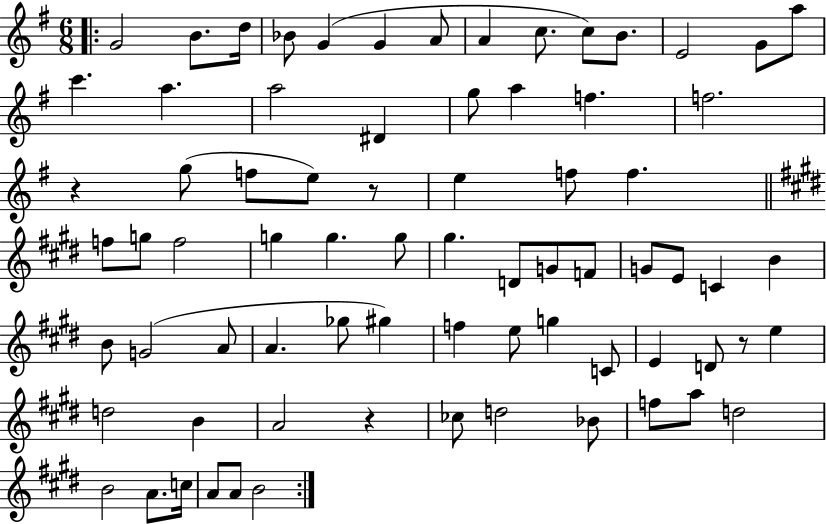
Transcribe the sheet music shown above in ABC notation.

X:1
T:
M:6/8
L:1/8
K:G
|: G4 B3/2 d/2 | _B (G2 G2 A | A2 c3/2 c) B3/2 | E4 G a |
c'3 a3 | a4 ^D2 | g a2 =f3 | =f6 |
z2 (g =f e) z | e2 =f =f3 ||
K:E
=f =g =f4 | =g2 =g3 =g | g3 =D =G =F | =G E =C2 B2 |
B (=G4 A | A3 _g ^g2) | =f2 e =g2 =C | E2 =D z e2 |
=d4 B2 | A4 z2 | _c =d4 _B | =f a =d4 |
B4 A3/2 =c/2 | A A B4 :|